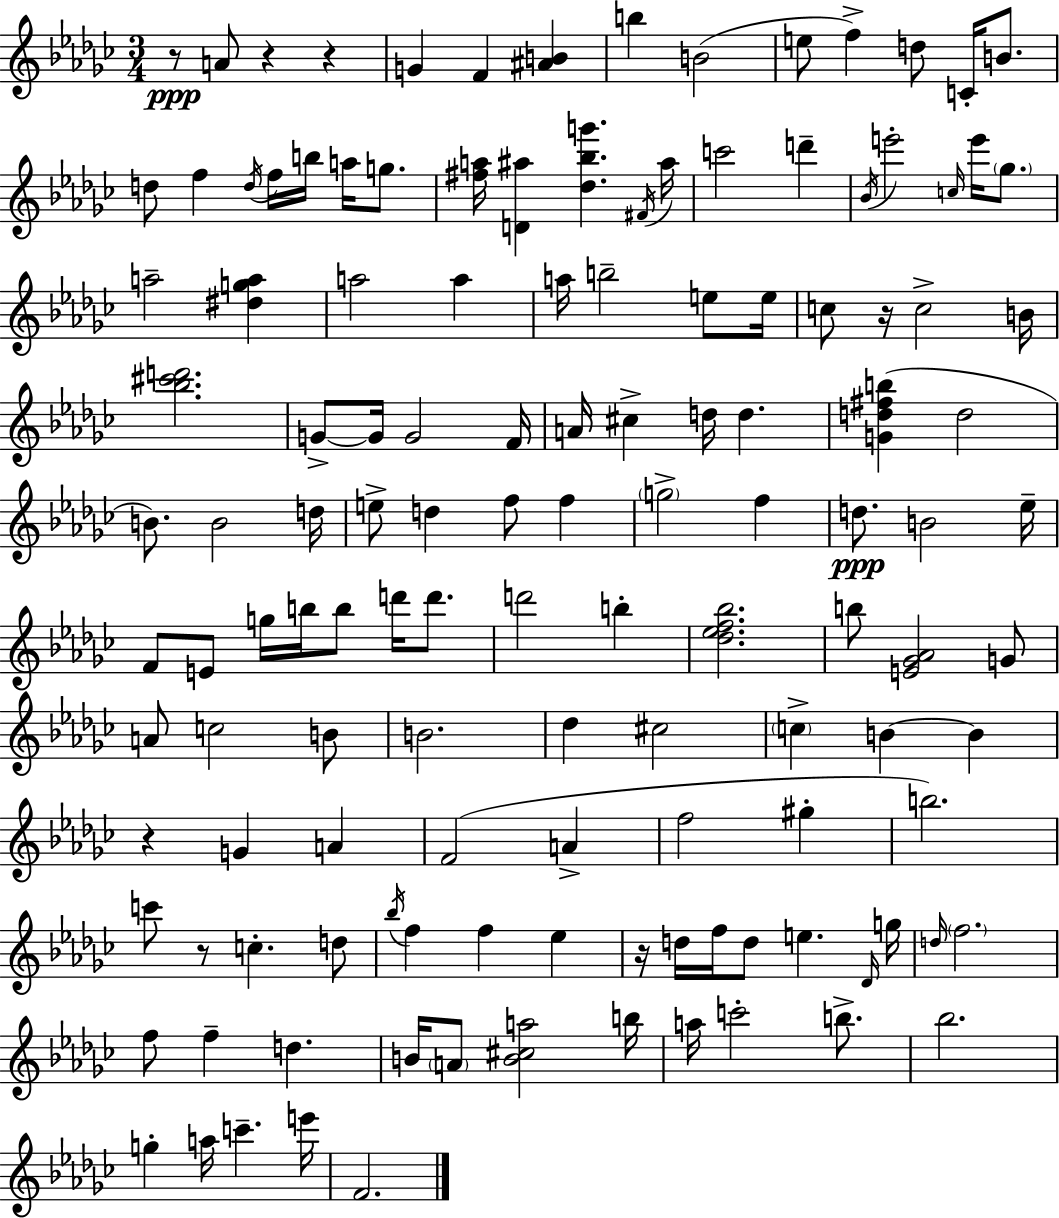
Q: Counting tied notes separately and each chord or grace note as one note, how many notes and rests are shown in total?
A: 131